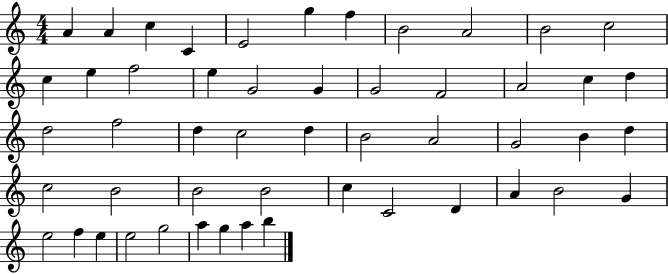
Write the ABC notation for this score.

X:1
T:
M:4/4
L:1/8
K:C
A2 A2 c2 C2 | E4 g2 f2 | B4 A4 | B4 c4 |
c2 e2 f4 | e2 G4 G2 | G4 F4 | A4 c2 d2 |
d4 f4 | d2 c4 d2 | B4 A4 | G4 B2 d2 |
c4 B4 | B4 B4 | c2 C4 D2 | A2 B4 G2 |
e4 f2 e2 | e4 g4 | a2 g2 a2 b2 |]